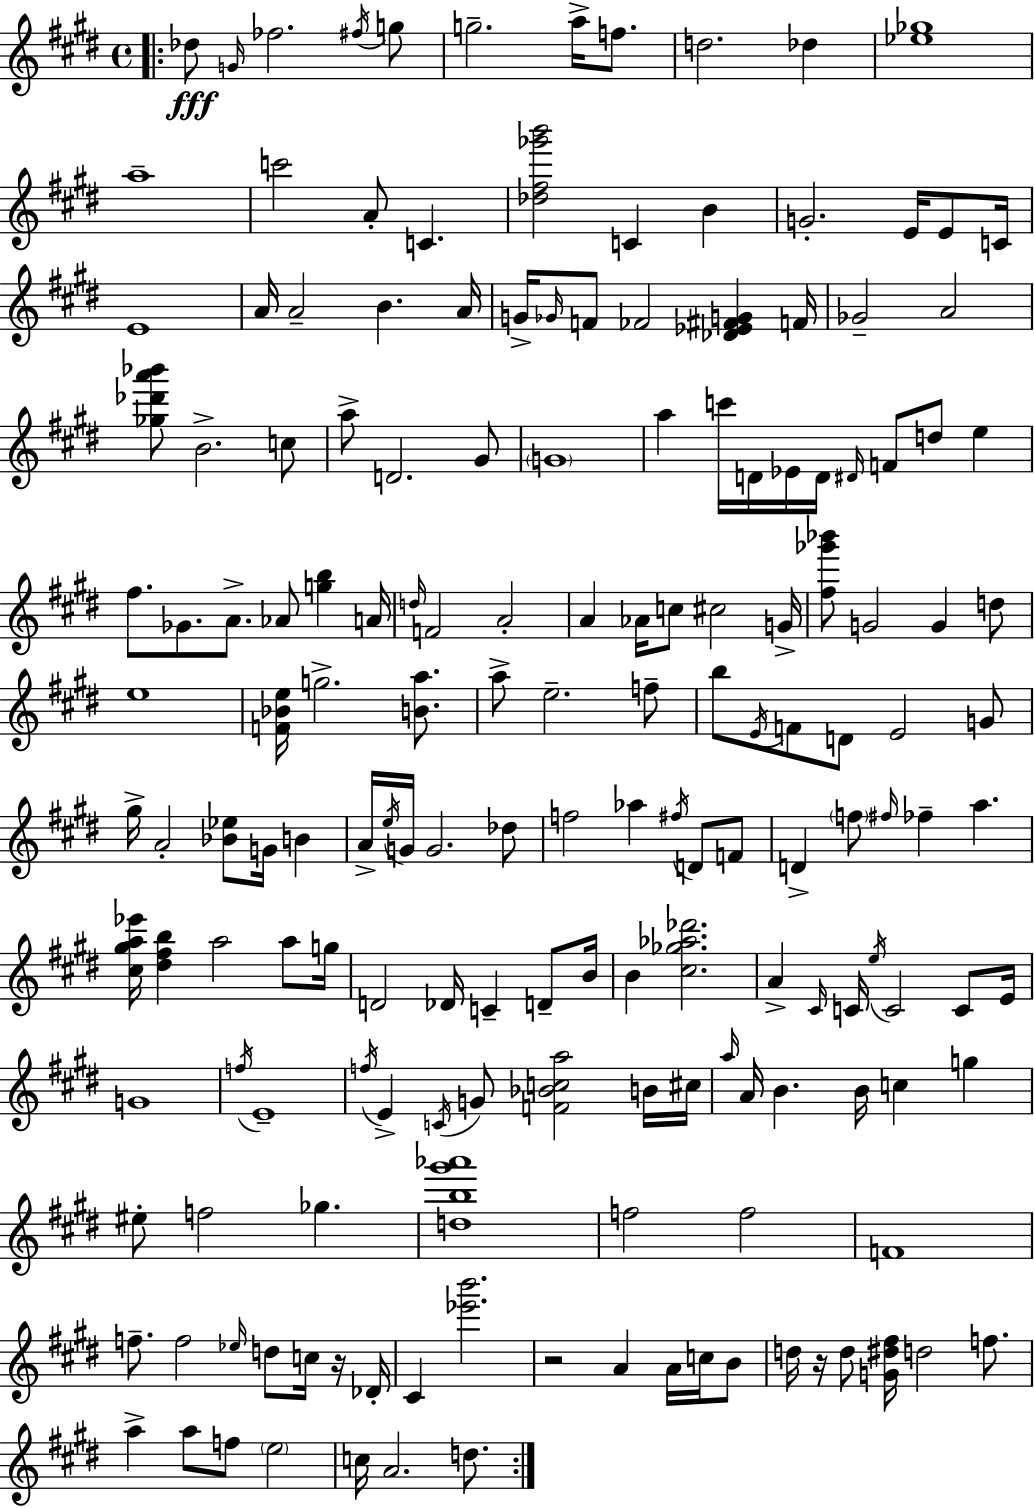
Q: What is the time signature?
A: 4/4